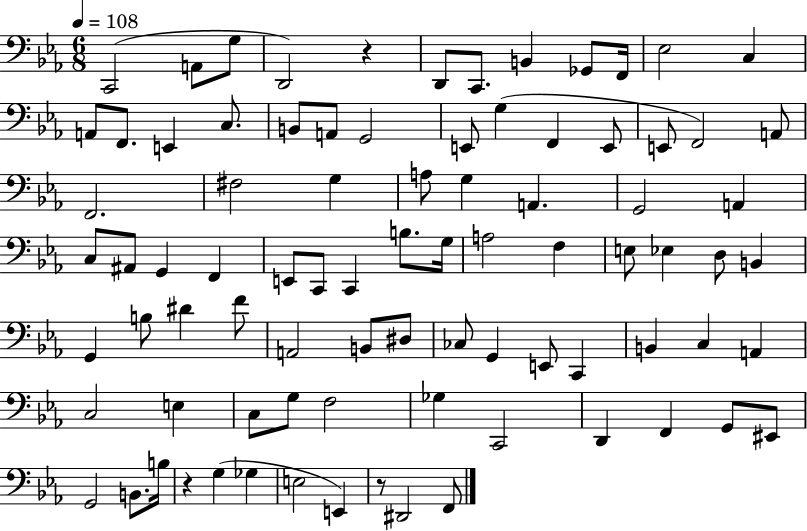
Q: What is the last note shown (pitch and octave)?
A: F2